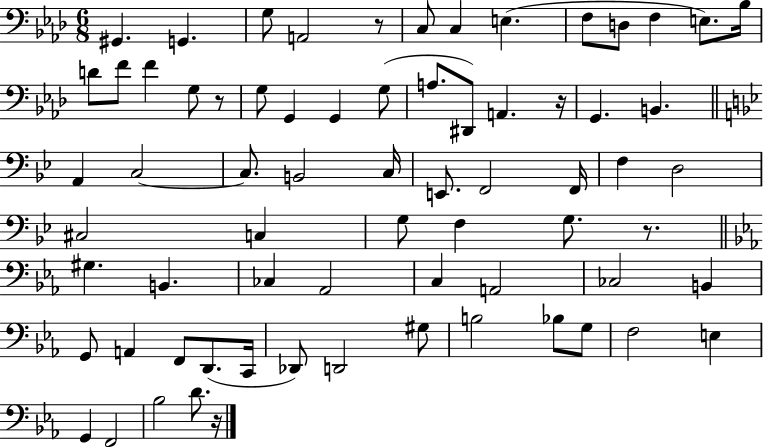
G#2/q. G2/q. G3/e A2/h R/e C3/e C3/q E3/q. F3/e D3/e F3/q E3/e. Bb3/s D4/e F4/e F4/q G3/e R/e G3/e G2/q G2/q G3/e A3/e. D#2/e A2/q. R/s G2/q. B2/q. A2/q C3/h C3/e. B2/h C3/s E2/e. F2/h F2/s F3/q D3/h C#3/h C3/q G3/e F3/q G3/e. R/e. G#3/q. B2/q. Cb3/q Ab2/h C3/q A2/h Cb3/h B2/q G2/e A2/q F2/e D2/e. C2/s Db2/e D2/h G#3/e B3/h Bb3/e G3/e F3/h E3/q G2/q F2/h Bb3/h D4/e. R/s